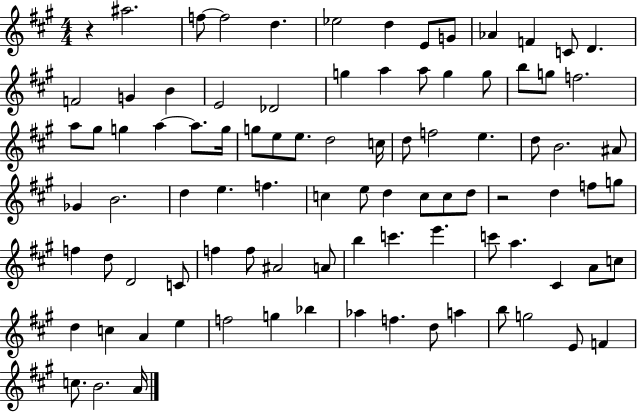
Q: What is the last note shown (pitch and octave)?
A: A4